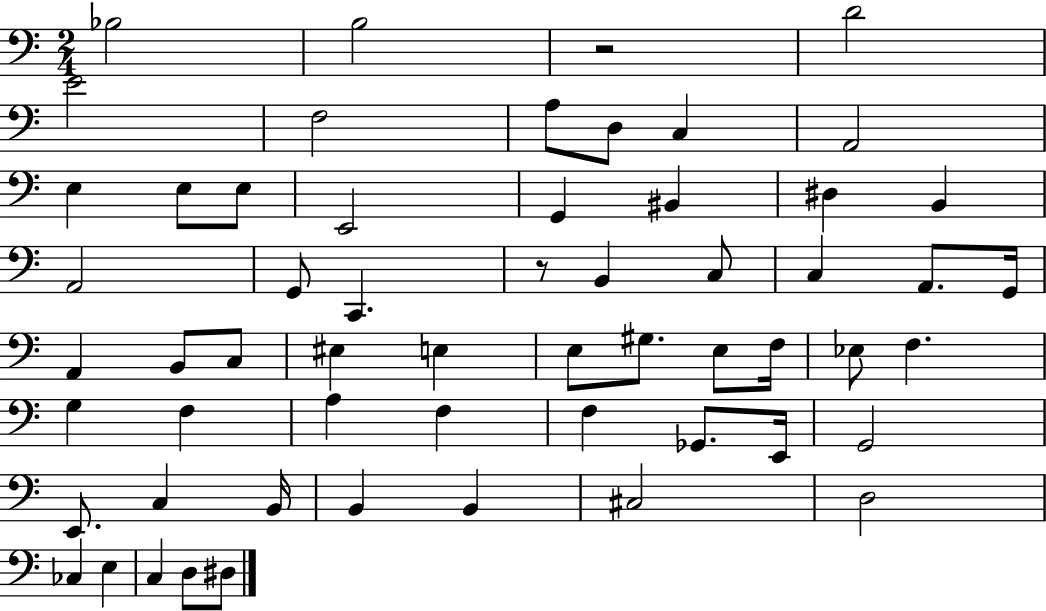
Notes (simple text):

Bb3/h B3/h R/h D4/h E4/h F3/h A3/e D3/e C3/q A2/h E3/q E3/e E3/e E2/h G2/q B#2/q D#3/q B2/q A2/h G2/e C2/q. R/e B2/q C3/e C3/q A2/e. G2/s A2/q B2/e C3/e E#3/q E3/q E3/e G#3/e. E3/e F3/s Eb3/e F3/q. G3/q F3/q A3/q F3/q F3/q Gb2/e. E2/s G2/h E2/e. C3/q B2/s B2/q B2/q C#3/h D3/h Cb3/q E3/q C3/q D3/e D#3/e